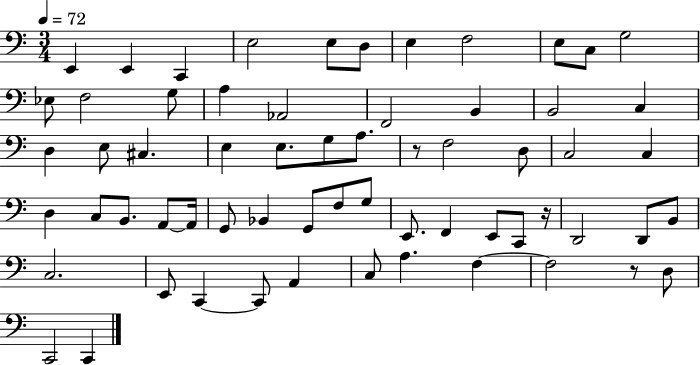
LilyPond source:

{
  \clef bass
  \numericTimeSignature
  \time 3/4
  \key c \major
  \tempo 4 = 72
  e,4 e,4 c,4 | e2 e8 d8 | e4 f2 | e8 c8 g2 | \break ees8 f2 g8 | a4 aes,2 | f,2 b,4 | b,2 c4 | \break d4 e8 cis4. | e4 e8. g8 a8. | r8 f2 d8 | c2 c4 | \break d4 c8 b,8. a,8~ a,16 | g,8 bes,4 g,8 f8 g8 | e,8. f,4 e,8 c,8 r16 | d,2 d,8 b,8 | \break c2. | e,8 c,4~ c,8 a,4 | c8 a4. f4~ | f2 r8 d8 | \break c,2 c,4 | \bar "|."
}